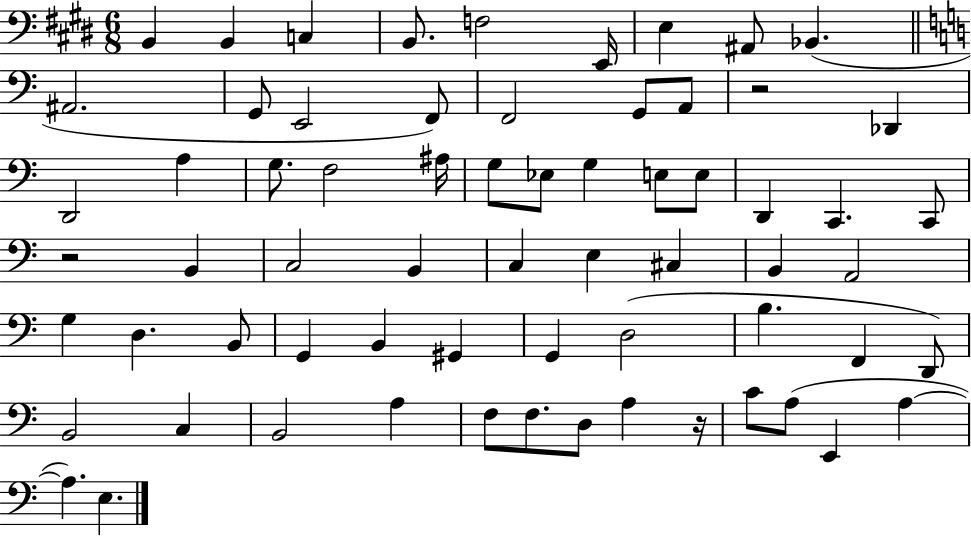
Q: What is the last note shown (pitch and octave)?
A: E3